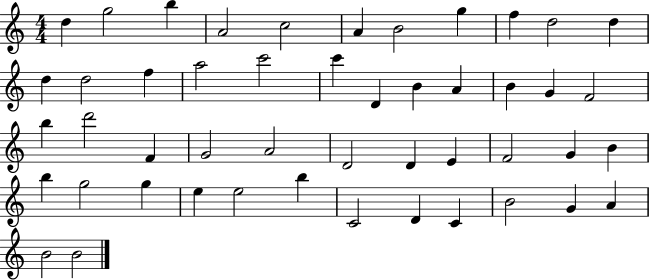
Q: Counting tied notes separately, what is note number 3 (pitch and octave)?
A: B5